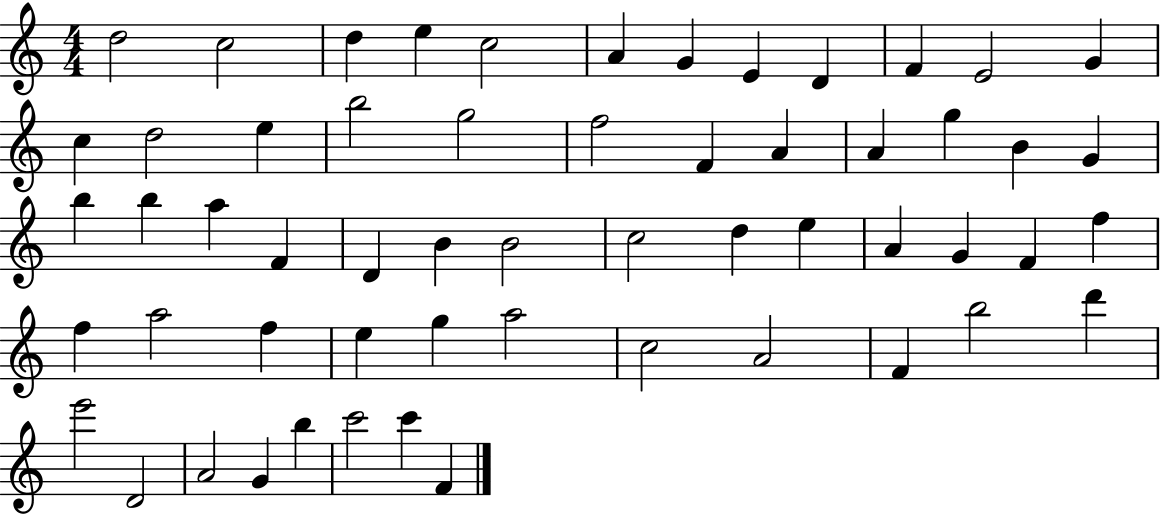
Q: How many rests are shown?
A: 0